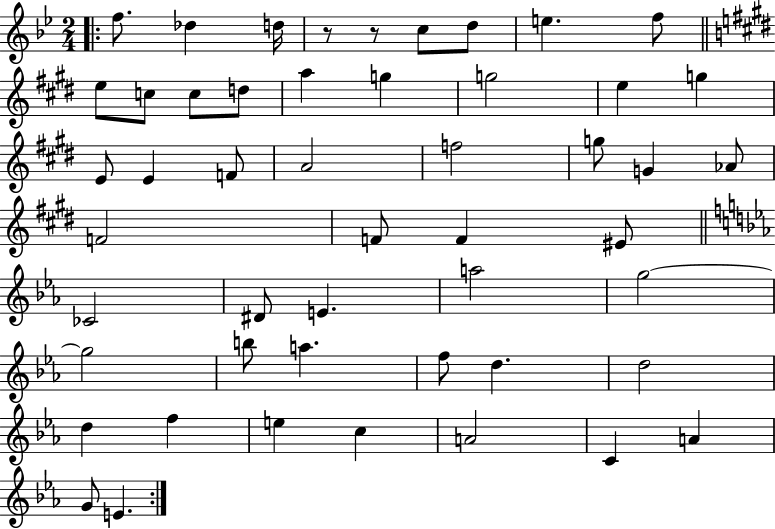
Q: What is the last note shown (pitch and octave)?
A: E4